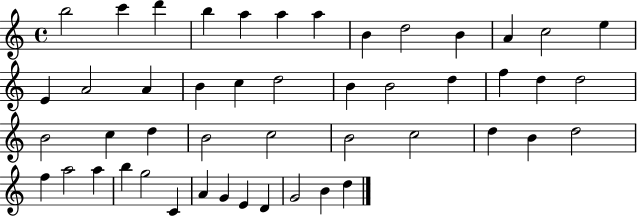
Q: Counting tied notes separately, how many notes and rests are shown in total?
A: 48